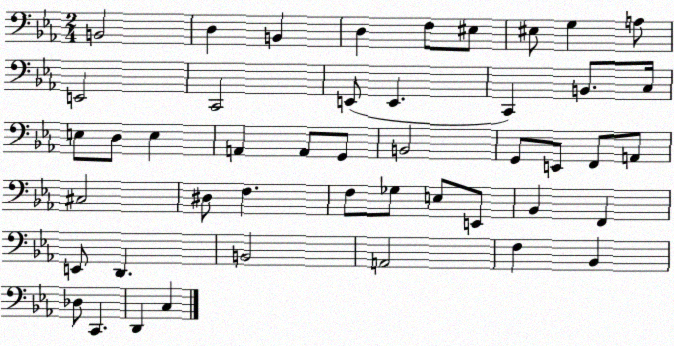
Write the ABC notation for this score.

X:1
T:
M:2/4
L:1/8
K:Eb clef=bass
=B,,4 | D,2 =B,,2 | D,2 F, ^E, | ^E, G,2 =A, |
=E,,4 | C,,4 | (=E,, =E,,3 | C,,2) =B,,3/2 C,/2 |
=E, D, =E,2 | =A,,2 =A,, G,, | =B,,4 | G,, =E,, F,, =A,, |
^C,4 | ^D, F,3 | F, _G, =E, =E,, | B,,2 F,,2 |
=E,, D,,3 | =B,,4 | =A,,4 | F,2 B,,2 |
_D, C,,3 | D,,2 C,2 |]